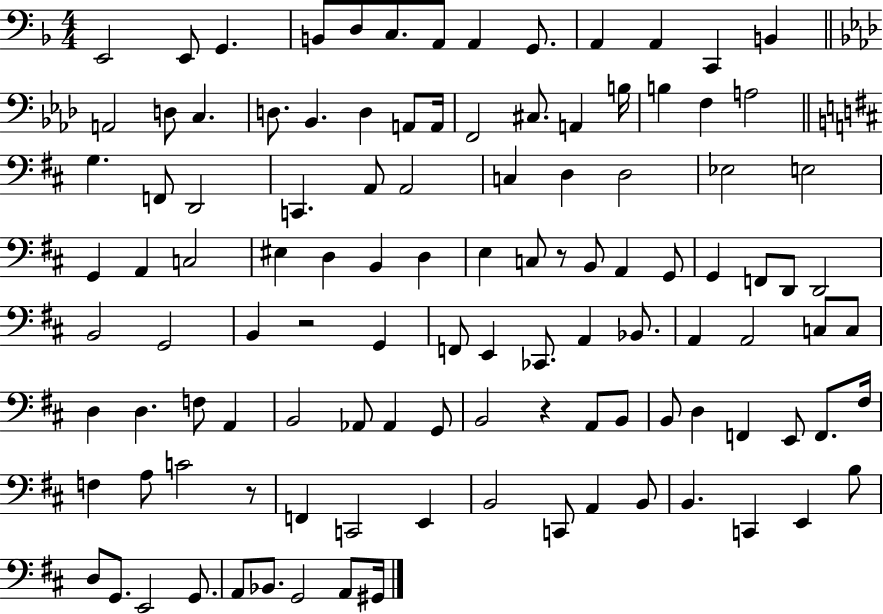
X:1
T:
M:4/4
L:1/8
K:F clef=bass
E,,4 E,, G,,3 | =B,, D, C,3/2 A,, A,,2 G,,3/2 | A,,2 A,,2 C,,2 =B,,2 ||
K:Ab clef=bass
=A,,4 =D, C,3 | =D,3/2 B,,3 =D,2 =A,, =A,,/2 | F,,4 ^C,3/2 =A,,2 =B,/2 | =B,2 F,2 =A,4 ||
K:Bm clef=bass
G,3 =F,, D,,4 | =C,,3 A,, A,,4 | =C,2 D,2 D,4 | _E,4 =E,4 |
G,,2 A,,2 =C,4 | ^E,2 D,2 B,,2 D,2 | E,2 =C, z B,, A,,2 G,, | G,,2 =F,, D,, D,,4 |
B,,4 G,,4 | B,,2 z4 G,,2 | =F,, E,,2 _C,,3/2 A,,2 _B,,3/2 | A,,2 A,,4 =C, =C, |
D,2 D,3 =F, A,,2 | B,,4 _A,, _A,,2 G,, | B,,4 z2 A,, B,, | B,, D,2 =F,,2 E,, =F,,3/2 ^F,/2 |
=F,2 A, =C4 z | =F,,2 =C,,4 E,,2 | B,,4 =C,, A,,2 B,, | B,,3 =C,,2 E,,2 B, |
D, G,,3/2 E,,4 G,,3/2 | A,, _B,,3/2 G,,4 A,, ^G,,/2 |]